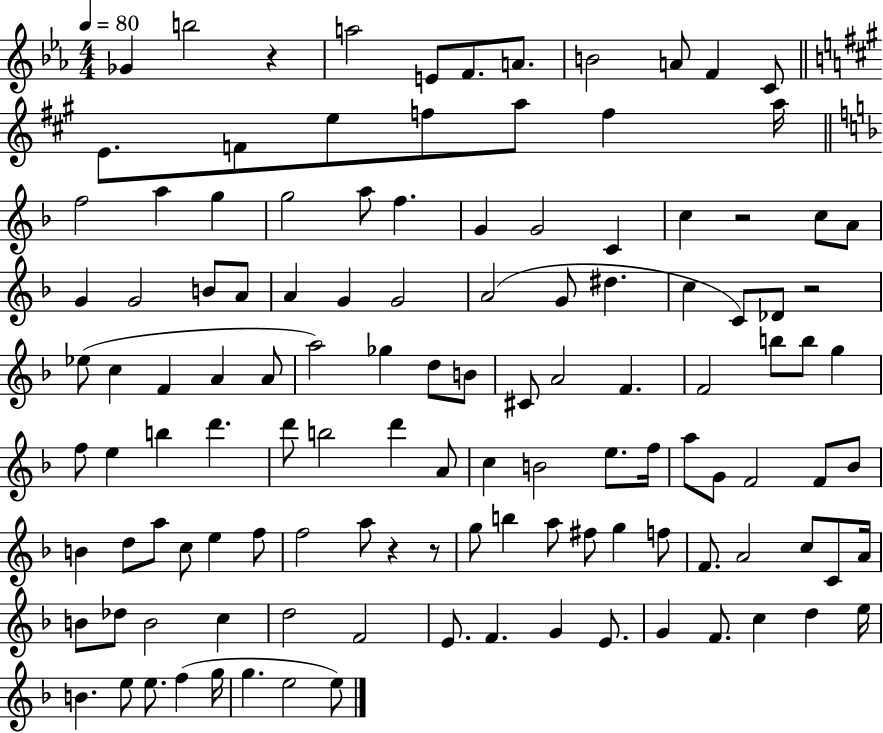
{
  \clef treble
  \numericTimeSignature
  \time 4/4
  \key ees \major
  \tempo 4 = 80
  ges'4 b''2 r4 | a''2 e'8 f'8. a'8. | b'2 a'8 f'4 c'8 | \bar "||" \break \key a \major e'8. f'8 e''8 f''8 a''8 f''4 a''16 | \bar "||" \break \key f \major f''2 a''4 g''4 | g''2 a''8 f''4. | g'4 g'2 c'4 | c''4 r2 c''8 a'8 | \break g'4 g'2 b'8 a'8 | a'4 g'4 g'2 | a'2( g'8 dis''4. | c''4 c'8) des'8 r2 | \break ees''8( c''4 f'4 a'4 a'8 | a''2) ges''4 d''8 b'8 | cis'8 a'2 f'4. | f'2 b''8 b''8 g''4 | \break f''8 e''4 b''4 d'''4. | d'''8 b''2 d'''4 a'8 | c''4 b'2 e''8. f''16 | a''8 g'8 f'2 f'8 bes'8 | \break b'4 d''8 a''8 c''8 e''4 f''8 | f''2 a''8 r4 r8 | g''8 b''4 a''8 fis''8 g''4 f''8 | f'8. a'2 c''8 c'8 a'16 | \break b'8 des''8 b'2 c''4 | d''2 f'2 | e'8. f'4. g'4 e'8. | g'4 f'8. c''4 d''4 e''16 | \break b'4. e''8 e''8. f''4( g''16 | g''4. e''2 e''8) | \bar "|."
}